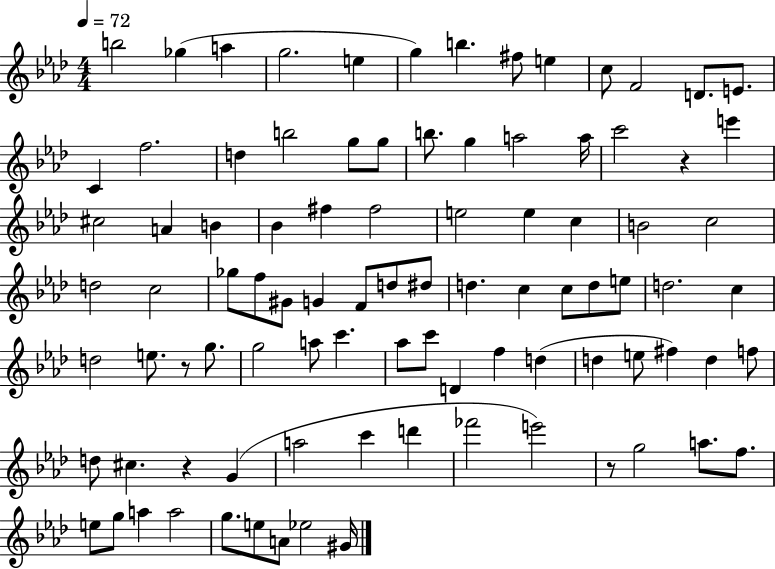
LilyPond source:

{
  \clef treble
  \numericTimeSignature
  \time 4/4
  \key aes \major
  \tempo 4 = 72
  b''2 ges''4( a''4 | g''2. e''4 | g''4) b''4. fis''8 e''4 | c''8 f'2 d'8. e'8. | \break c'4 f''2. | d''4 b''2 g''8 g''8 | b''8. g''4 a''2 a''16 | c'''2 r4 e'''4 | \break cis''2 a'4 b'4 | bes'4 fis''4 fis''2 | e''2 e''4 c''4 | b'2 c''2 | \break d''2 c''2 | ges''8 f''8 gis'8 g'4 f'8 d''8 dis''8 | d''4. c''4 c''8 d''8 e''8 | d''2. c''4 | \break d''2 e''8. r8 g''8. | g''2 a''8 c'''4. | aes''8 c'''8 d'4 f''4 d''4( | d''4 e''8 fis''4) d''4 f''8 | \break d''8 cis''4. r4 g'4( | a''2 c'''4 d'''4 | fes'''2 e'''2) | r8 g''2 a''8. f''8. | \break e''8 g''8 a''4 a''2 | g''8. e''8 a'8 ees''2 gis'16 | \bar "|."
}